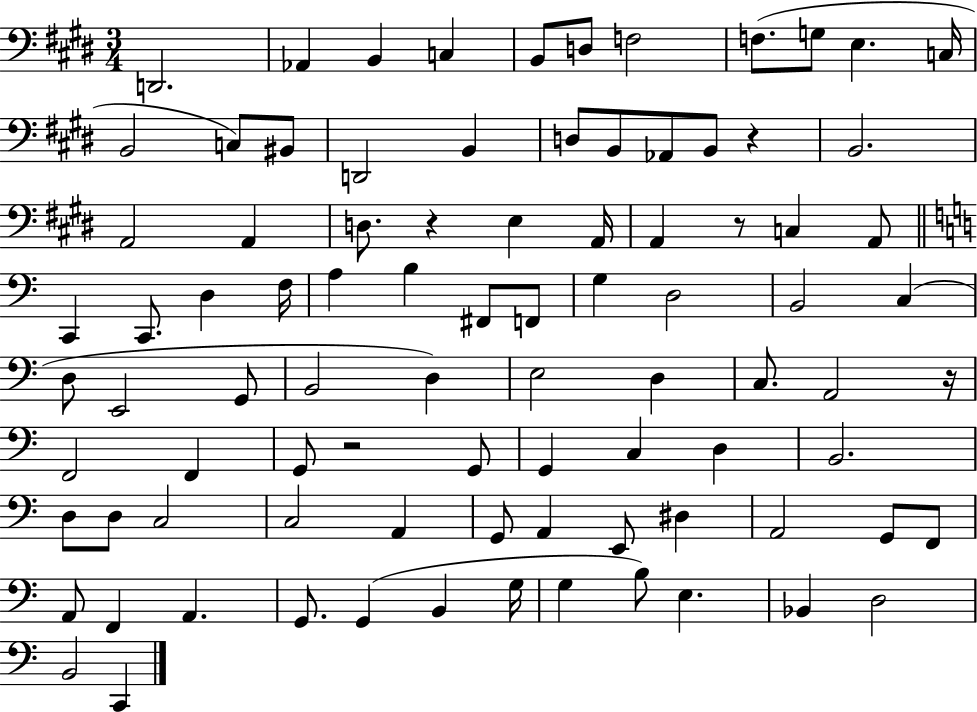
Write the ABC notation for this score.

X:1
T:
M:3/4
L:1/8
K:E clef=bass
=D,,6 | _A,,2 B,,2 =C,2 | B,, =D, =F,4 | (=F,3/2 =G, E,3 =C,/2 |
B,,4 =C,) ^B,, | =D,,4 B,,2 | =D, B,, _A,, B,, z2 | B,,6 |
A,,4 A,,2 | =D,3/2 z2 E,2 A,,/2 | A,,2 z =C,2 A,, ||
K:Am clef=bass
C,,2 C,,3/2 D,2 F,/2 | A,2 B,2 ^F,, =F,, | G,2 D,4 | B,,4 (C,2 |
D, E,,4 G,, | B,,4 D,2) | E,4 D,2 | C,3/2 A,,4 z/2 |
F,,4 F,,2 | G,, z4 G,, | G,,2 C,2 D,2 | B,,6 |
D, D, C,4 | C,4 A,,2 | G,, A,,2 E,, ^D,2 | A,,4 G,, F,, |
A,, F,,2 A,,3 | G,,3/2 (G,,2 B,,2 G,/2 | G,2 B,) E,3 | _B,,2 D,4 |
B,,4 C,,2 |]